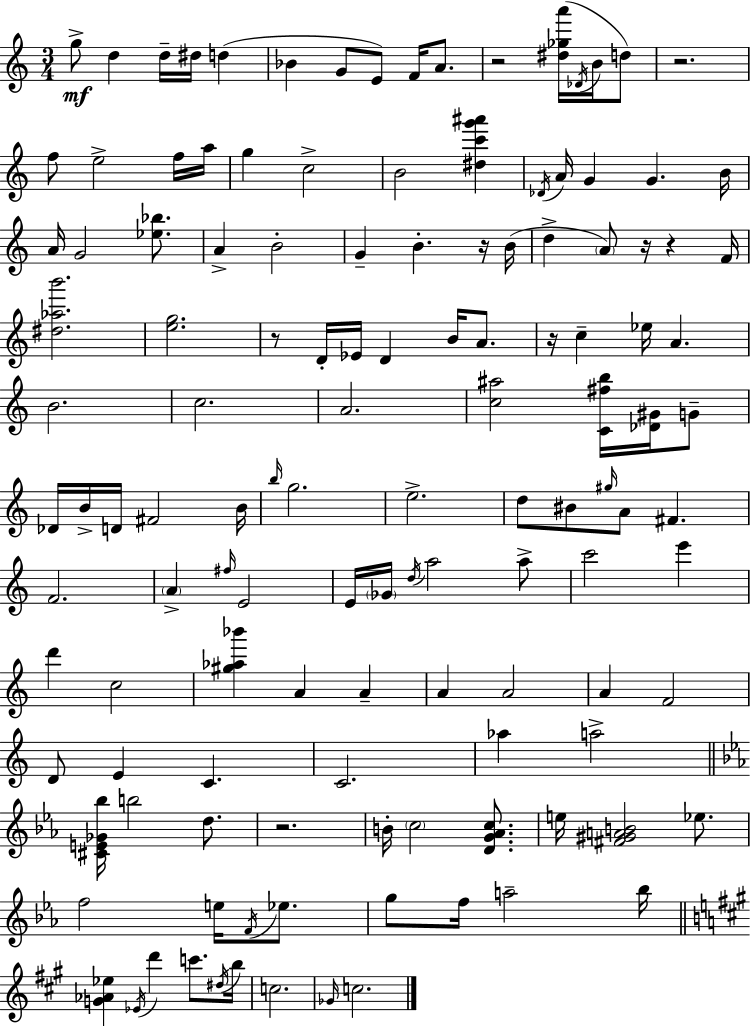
{
  \clef treble
  \numericTimeSignature
  \time 3/4
  \key c \major
  g''8->\mf d''4 d''16-- dis''16 d''4( | bes'4 g'8 e'8) f'16 a'8. | r2 <dis'' ges'' a'''>16( \acciaccatura { des'16 } b'16 d''8) | r2. | \break f''8 e''2-> f''16 a''16 | g''4 c''2-> | b'2 <dis'' c''' g''' ais'''>4 | \acciaccatura { des'16 } a'16 g'4 g'4. b'16 | \break a'16 g'2 <ees'' bes''>8. | a'4-> b'2-. | g'4-- b'4.-. r16 b'16( | d''4-> \parenthesize a'8) r16 r4 f'16 | \break <dis'' aes'' b'''>2. | <e'' g''>2. | r8 d'16-. ees'16 d'4 b'16 a'8. | r16 c''4-- ees''16 a'4. | \break b'2. | c''2. | a'2. | <c'' ais''>2 <c' fis'' b''>16 <des' gis'>16 g'8-- | \break des'16 b'16-> d'16 fis'2 b'16 | \grace { b''16 } g''2. | e''2.-> | d''8 bis'8 \grace { gis''16 } a'8 fis'4. | \break f'2. | \parenthesize a'4-> \grace { fis''16 } e'2 | e'16 \parenthesize ges'16 \acciaccatura { d''16 } a''2 a''8-> | c'''2 e'''4 | \break d'''4 c''2 | <gis'' aes'' bes'''>4 a'4 a'4-- | a'4 a'2 | a'4 f'2 | \break d'8 e'4 c'4. | c'2. | aes''4 a''2-> | \bar "||" \break \key ees \major <cis' e' ges' bes''>16 b''2 d''8. | r2. | b'16-. \parenthesize c''2 <d' g' aes' c''>8. | e''16 <fis' gis' a' b'>2 ees''8. | \break f''2 e''16 \acciaccatura { f'16 } ees''8. | g''8 f''16 a''2-- bes''16 | \bar "||" \break \key a \major <g' aes' ees''>4 \acciaccatura { ees'16 } d'''4 c'''8. \acciaccatura { dis''16 } b''16 | c''2. | \grace { ges'16 } c''2. | \bar "|."
}